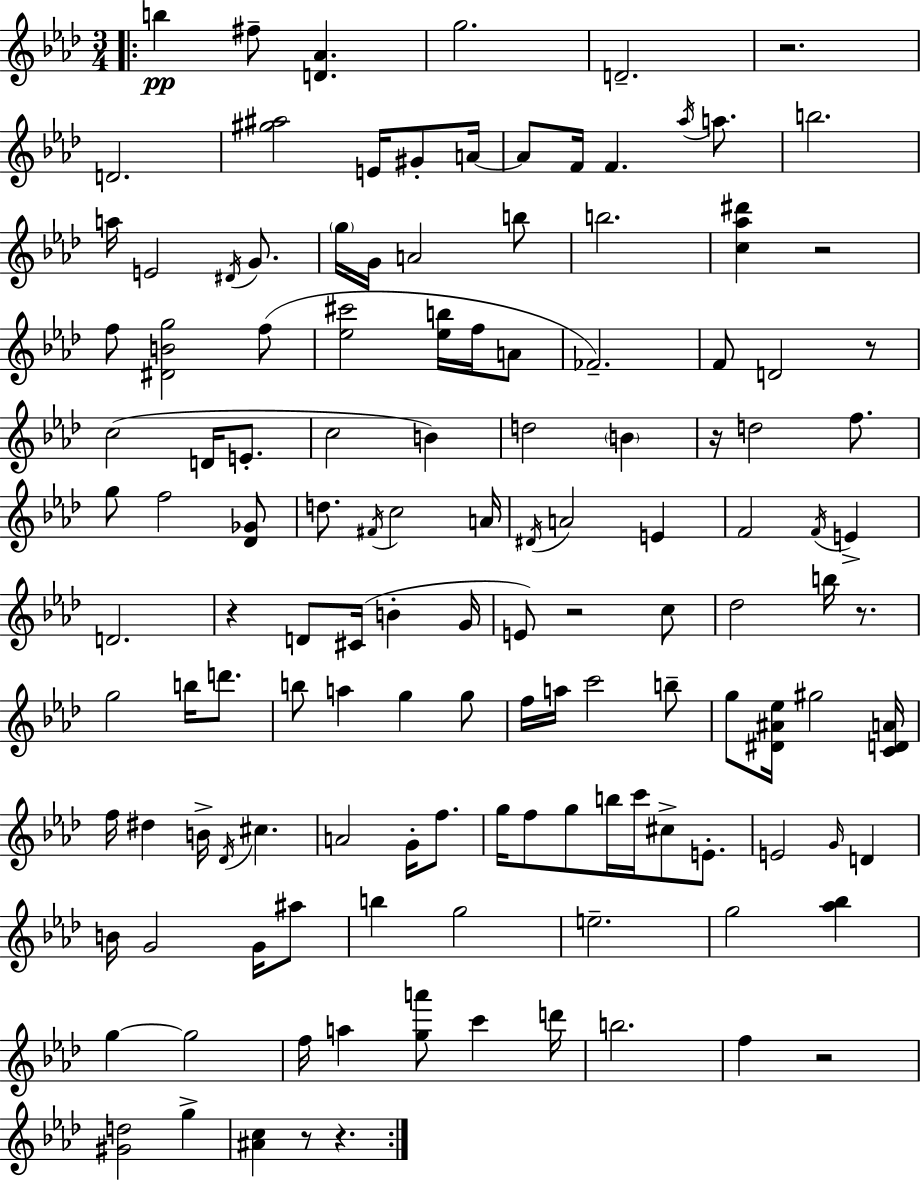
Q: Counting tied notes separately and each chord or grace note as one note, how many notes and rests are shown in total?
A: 131